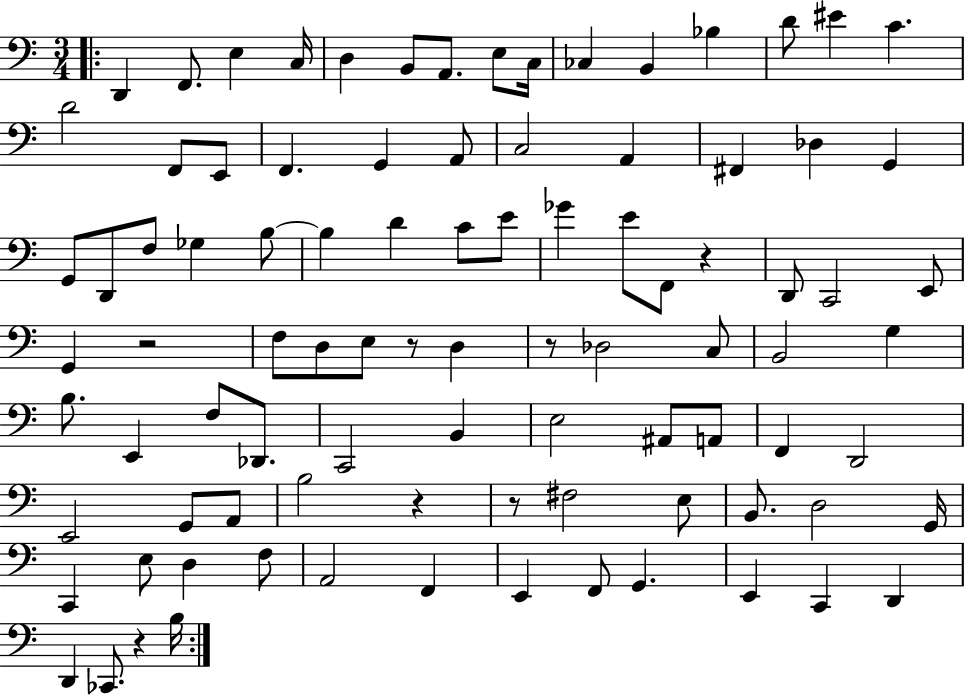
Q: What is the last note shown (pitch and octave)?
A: B3